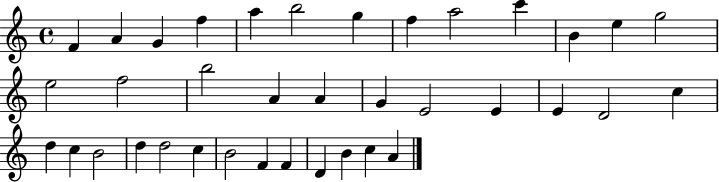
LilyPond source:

{
  \clef treble
  \time 4/4
  \defaultTimeSignature
  \key c \major
  f'4 a'4 g'4 f''4 | a''4 b''2 g''4 | f''4 a''2 c'''4 | b'4 e''4 g''2 | \break e''2 f''2 | b''2 a'4 a'4 | g'4 e'2 e'4 | e'4 d'2 c''4 | \break d''4 c''4 b'2 | d''4 d''2 c''4 | b'2 f'4 f'4 | d'4 b'4 c''4 a'4 | \break \bar "|."
}